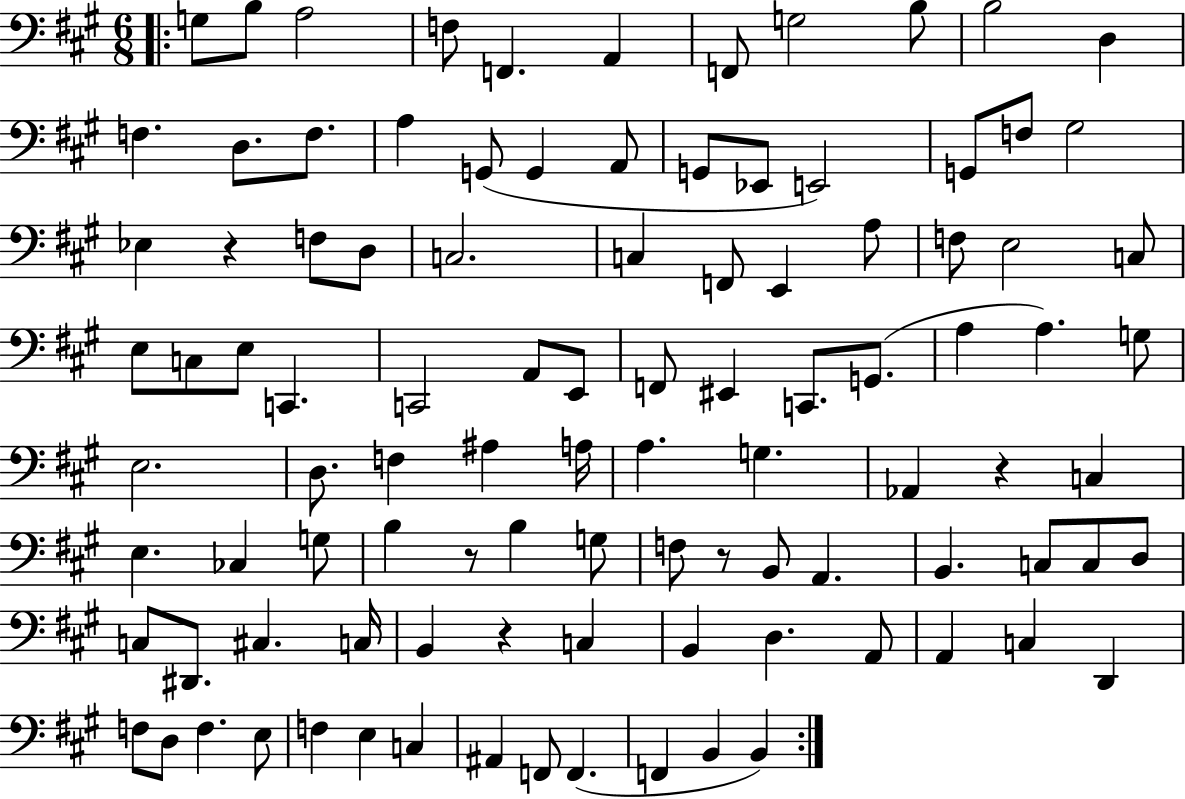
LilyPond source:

{
  \clef bass
  \numericTimeSignature
  \time 6/8
  \key a \major
  \repeat volta 2 { \bar ".|:" g8 b8 a2 | f8 f,4. a,4 | f,8 g2 b8 | b2 d4 | \break f4. d8. f8. | a4 g,8( g,4 a,8 | g,8 ees,8 e,2) | g,8 f8 gis2 | \break ees4 r4 f8 d8 | c2. | c4 f,8 e,4 a8 | f8 e2 c8 | \break e8 c8 e8 c,4. | c,2 a,8 e,8 | f,8 eis,4 c,8. g,8.( | a4 a4.) g8 | \break e2. | d8. f4 ais4 a16 | a4. g4. | aes,4 r4 c4 | \break e4. ces4 g8 | b4 r8 b4 g8 | f8 r8 b,8 a,4. | b,4. c8 c8 d8 | \break c8 dis,8. cis4. c16 | b,4 r4 c4 | b,4 d4. a,8 | a,4 c4 d,4 | \break f8 d8 f4. e8 | f4 e4 c4 | ais,4 f,8 f,4.( | f,4 b,4 b,4) | \break }
}